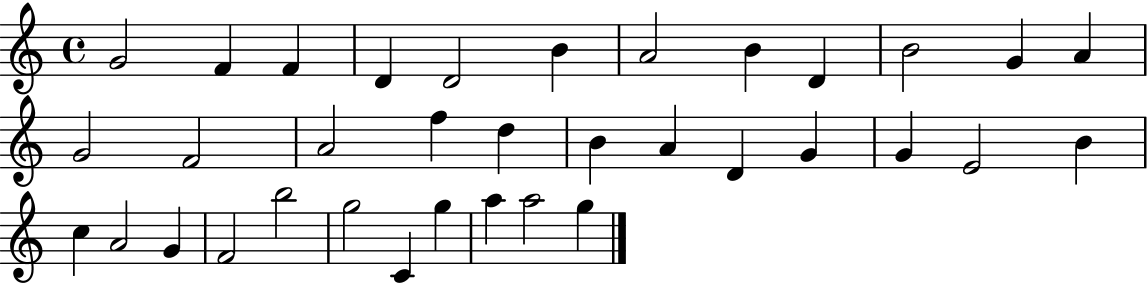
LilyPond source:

{
  \clef treble
  \time 4/4
  \defaultTimeSignature
  \key c \major
  g'2 f'4 f'4 | d'4 d'2 b'4 | a'2 b'4 d'4 | b'2 g'4 a'4 | \break g'2 f'2 | a'2 f''4 d''4 | b'4 a'4 d'4 g'4 | g'4 e'2 b'4 | \break c''4 a'2 g'4 | f'2 b''2 | g''2 c'4 g''4 | a''4 a''2 g''4 | \break \bar "|."
}